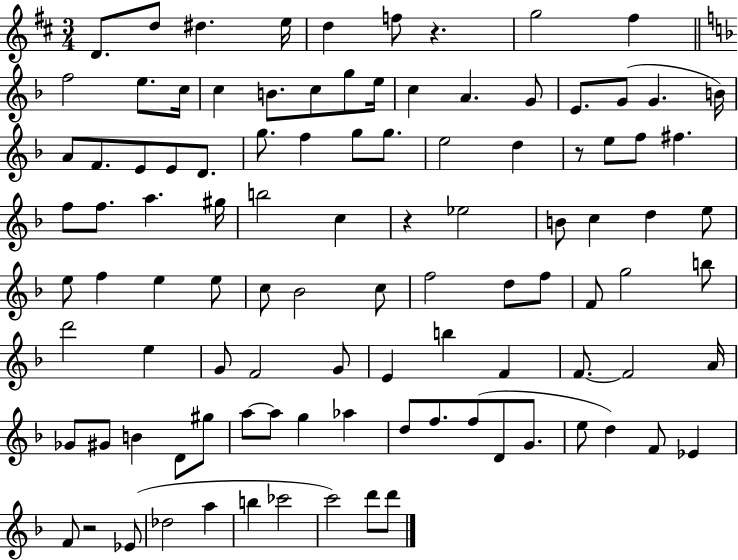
{
  \clef treble
  \numericTimeSignature
  \time 3/4
  \key d \major
  d'8. d''8 dis''4. e''16 | d''4 f''8 r4. | g''2 fis''4 | \bar "||" \break \key f \major f''2 e''8. c''16 | c''4 b'8. c''8 g''8 e''16 | c''4 a'4. g'8 | e'8. g'8( g'4. b'16) | \break a'8 f'8. e'8 e'8 d'8. | g''8. f''4 g''8 g''8. | e''2 d''4 | r8 e''8 f''8 fis''4. | \break f''8 f''8. a''4. gis''16 | b''2 c''4 | r4 ees''2 | b'8 c''4 d''4 e''8 | \break e''8 f''4 e''4 e''8 | c''8 bes'2 c''8 | f''2 d''8 f''8 | f'8 g''2 b''8 | \break d'''2 e''4 | g'8 f'2 g'8 | e'4 b''4 f'4 | f'8.~ f'2 a'16 | \break ges'8 gis'8 b'4 d'8 gis''8 | a''8~ a''8 g''4 aes''4 | d''8 f''8. f''8( d'8 g'8. | e''8 d''4) f'8 ees'4 | \break f'8 r2 ees'8( | des''2 a''4 | b''4 ces'''2 | c'''2) d'''8 d'''8 | \break \bar "|."
}